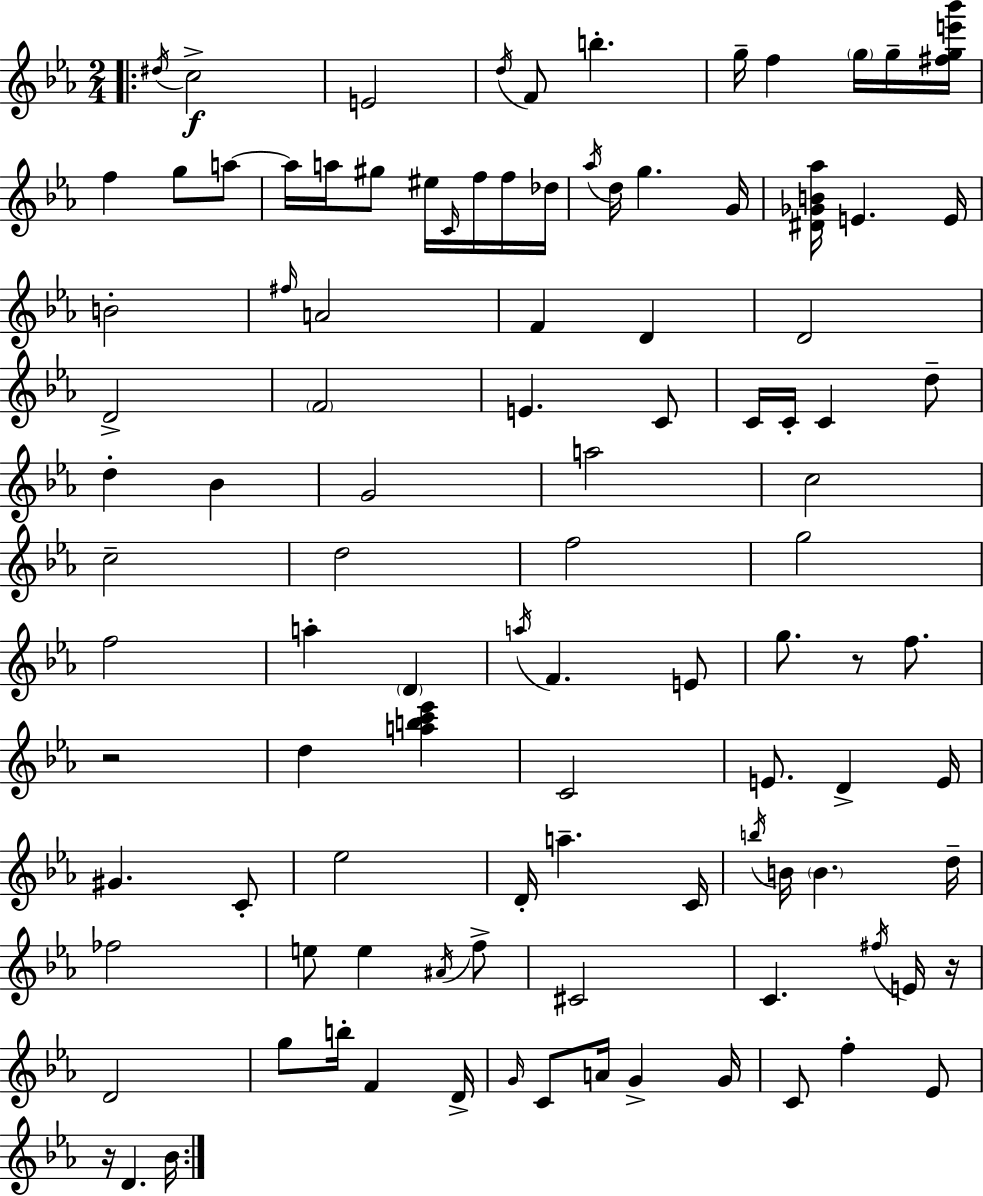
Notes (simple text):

{D#5/s} C5/h E4/h {D5/s} F4/e B5/q. G5/s F5/q G5/s G5/s [F#5,G5,E6,Bb6]/s F5/q G5/e A5/e A5/s A5/s G#5/e E#5/s {C4/s} F5/s F5/s Db5/s {Ab5/s} D5/s G5/q. G4/s [D#4,Gb4,B4,Ab5]/s E4/q. E4/s B4/h {F#5/s} A4/h F4/q D4/q D4/h D4/h F4/h E4/q. C4/e C4/s C4/s C4/q D5/e D5/q Bb4/q G4/h A5/h C5/h C5/h D5/h F5/h G5/h F5/h A5/q D4/q {A5/s} F4/q. E4/e G5/e. R/e F5/e. R/h D5/q [A5,B5,C6,Eb6]/q C4/h E4/e. D4/q E4/s G#4/q. C4/e Eb5/h D4/s A5/q. C4/s {B5/s} B4/s B4/q. D5/s Fb5/h E5/e E5/q {A#4/s} F5/e C#4/h C4/q. {F#5/s} E4/s R/s D4/h G5/e B5/s F4/q D4/s {G4/s} C4/e A4/s G4/q G4/s C4/e F5/q Eb4/e R/s D4/q. Bb4/s